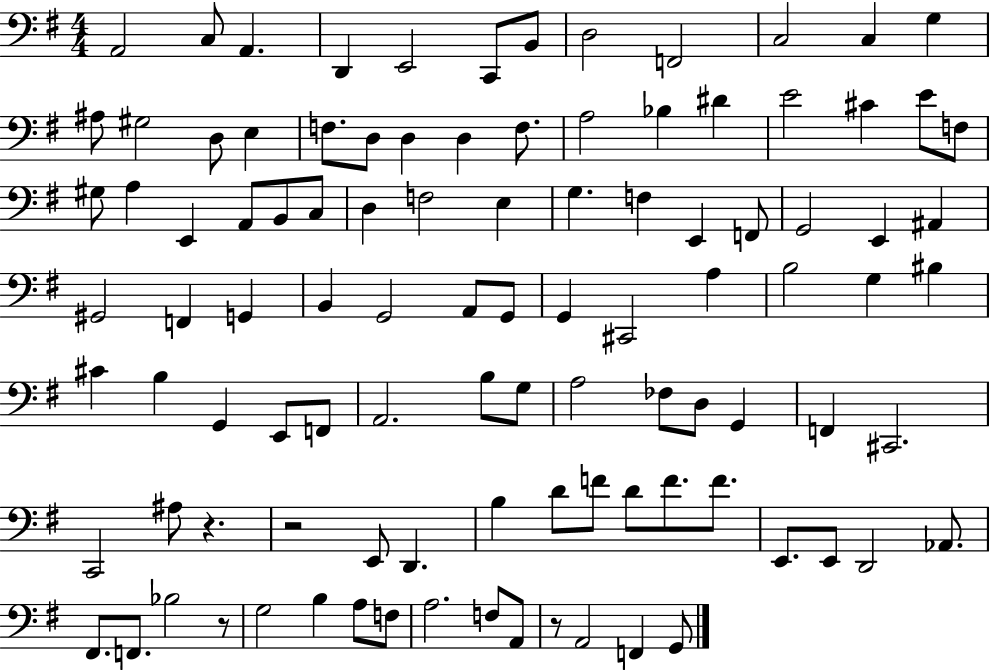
X:1
T:
M:4/4
L:1/8
K:G clef=bass
A,,4 C, A,,3 | D,,2 E,,4 C,, B,, | D,4 =F,,4 | C,4 C,2 G,2 |
^A, ^G,4 D, E,2 | =F,3/2 D, D,2 D,2 =F,3/2 | A,4 _B,2 ^D2 | E4 ^C2 E =F, |
^G, A,2 E,,2 A,, B,, C, | D,2 =F,4 E,2 | G,3 =F,2 E,,2 =F,, | G,,4 E,,2 ^A,,2 |
^G,,4 =F,,2 =G,,2 | B,,2 G,,4 A,, G,, | G,,2 ^C,,4 A,2 | B,4 G,2 ^B,2 |
^C2 B,2 G,,2 E,, =F,, | A,,6 B, G, | A,4 _F, D, G,,2 | =F,,2 ^C,,6 |
C,,4 ^A, z3 | z4 E,, D,,3 | B,2 D =F D =F3/2 =F3/2 | E,,3/2 E,, D,,4 _A,,3/2 |
F,,3/2 =F,,3/2 _B,4 z | G,4 B,2 A, =F, | A,6 =F, A,, | z A,,4 =F,,2 G,, |]